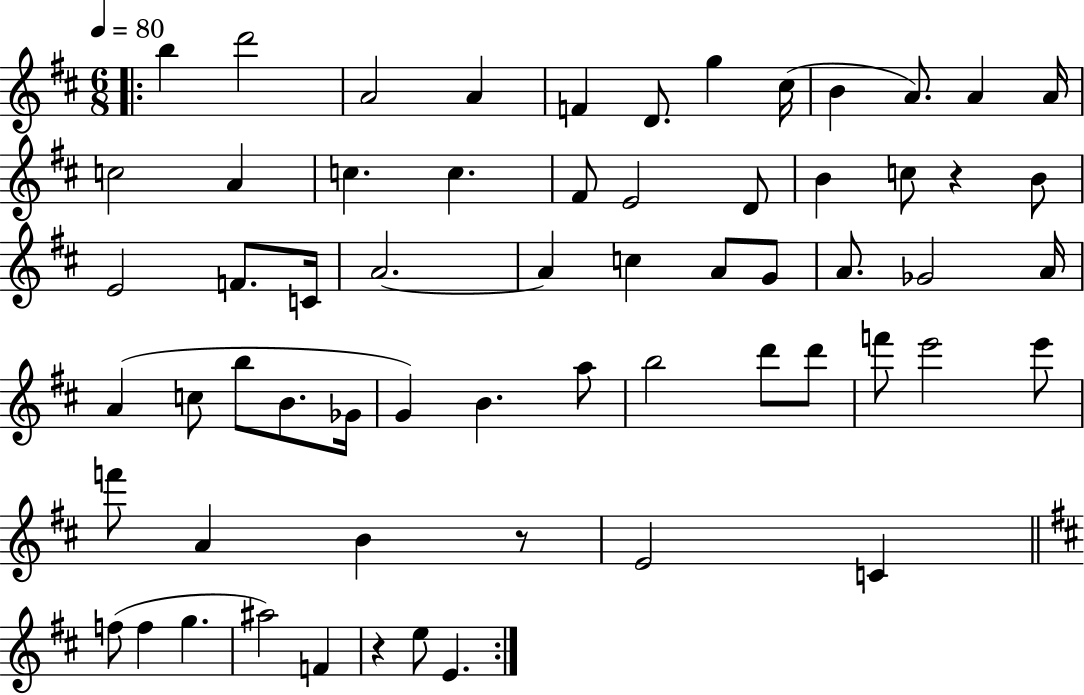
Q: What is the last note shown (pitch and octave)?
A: E4